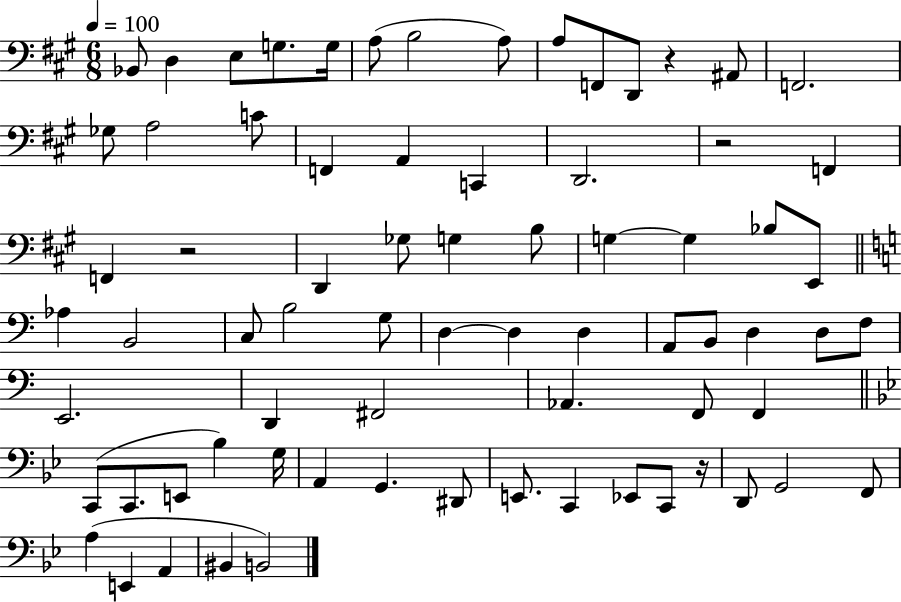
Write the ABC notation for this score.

X:1
T:
M:6/8
L:1/8
Q:1/4=100
K:A clef=bass
_B,, D,2 E, =G,3/2 =G,/2 | (A, B,4 A,) | A, =F,, D,, z2 ^A,, | =F,,6 |
_G, A,4 =C | =F,,2 A,,2 =C,,2 | D,,6 | z4 =F,,2 |
=F,,2 z4 | D,,2 _G, =G,2 B, | =G,2- =G,2 _B, E,, ||
K:C clef=bass
_A,2 B,,4 | C, B,4 G, | D,2- D,2 D,2 | A,, B,, D,2 D, F, |
E,,6 | D,,2 ^F,,4 | _A,,3 F,, F,,2 ||
K:Bb clef=bass
(C,, C,,3/2 =E,, B,2) G,/2 | A,,2 G,,3 ^D,, | =E,,3/2 C,,2 _E,, C,, z/2 | D,, G,,4 F,, |
(A,2 =E,,2 A,,2 | ^B,,2 =B,,4) |]